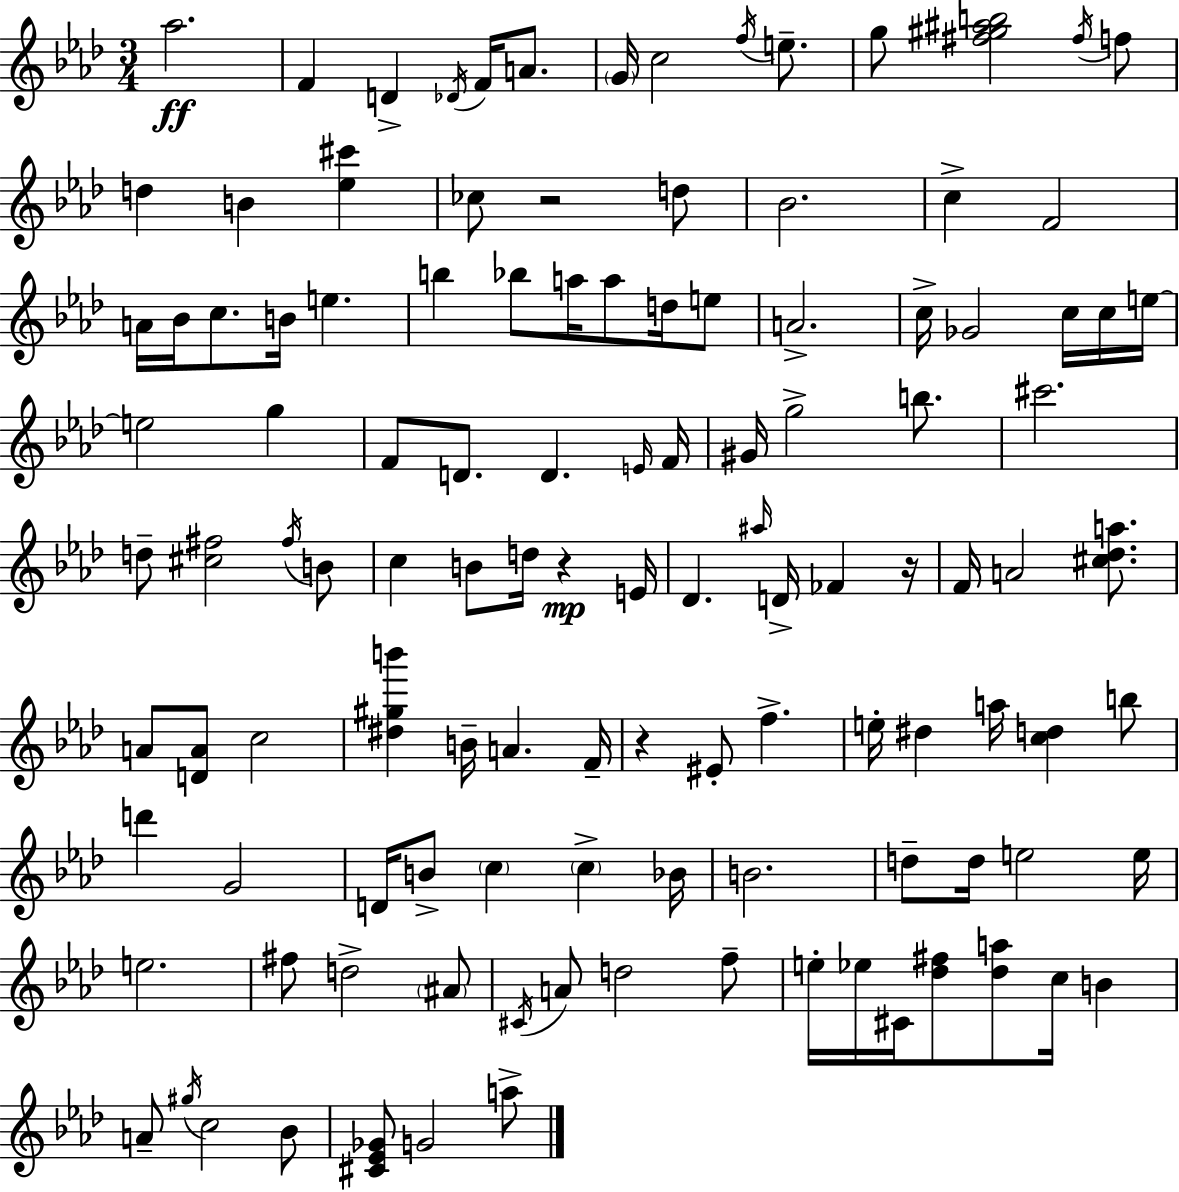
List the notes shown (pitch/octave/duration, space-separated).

Ab5/h. F4/q D4/q {Db4/s} F4/s A4/e. G4/s C5/h {F5/s} E5/e. G5/e [F#5,G#5,A#5,B5]/h {F#5/s} F5/e D5/q B4/q [Eb5,C#6]/q Cb5/e R/h D5/e Bb4/h. C5/q F4/h A4/s Bb4/s C5/e. B4/s E5/q. B5/q Bb5/e A5/s A5/e D5/s E5/e A4/h. C5/s Gb4/h C5/s C5/s E5/s E5/h G5/q F4/e D4/e. D4/q. {E4/s} F4/s G#4/s G5/h B5/e. C#6/h. D5/e [C#5,F#5]/h {F#5/s} B4/e C5/q B4/e D5/s R/q E4/s Db4/q. {A#5/s} D4/s Fb4/q R/s F4/s A4/h [C#5,Db5,A5]/e. A4/e [D4,A4]/e C5/h [D#5,G#5,B6]/q B4/s A4/q. F4/s R/q E#4/e F5/q. E5/s D#5/q A5/s [C5,D5]/q B5/e D6/q G4/h D4/s B4/e C5/q C5/q Bb4/s B4/h. D5/e D5/s E5/h E5/s E5/h. F#5/e D5/h A#4/e {C#4/s} A4/e D5/h F5/e E5/s Eb5/s C#4/s [Db5,F#5]/e [Db5,A5]/e C5/s B4/q A4/e {G#5/s} C5/h Bb4/e [C#4,Eb4,Gb4]/e G4/h A5/e